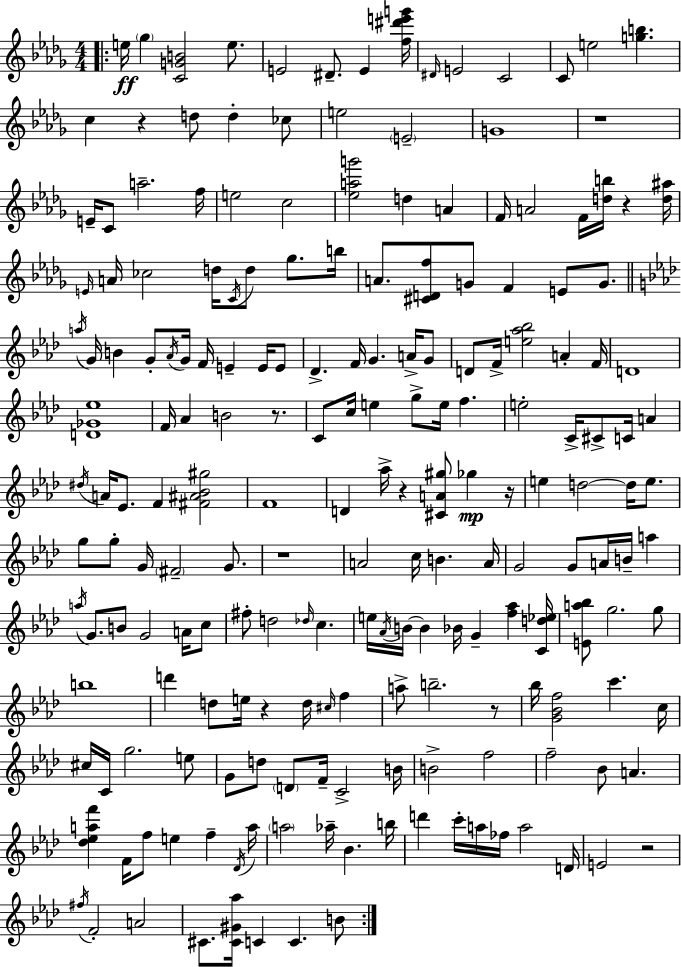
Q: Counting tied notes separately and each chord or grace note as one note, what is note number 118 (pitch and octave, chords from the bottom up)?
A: A4